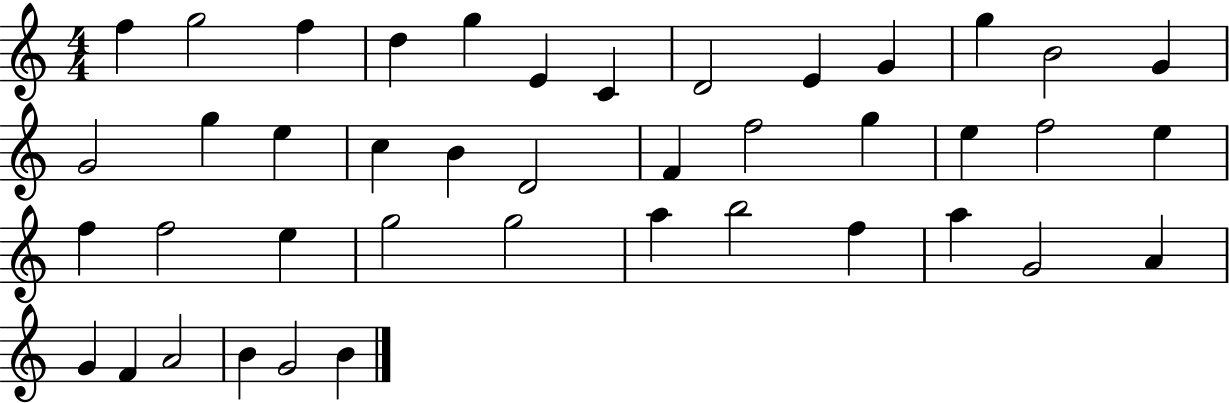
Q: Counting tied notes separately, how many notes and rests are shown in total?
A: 42